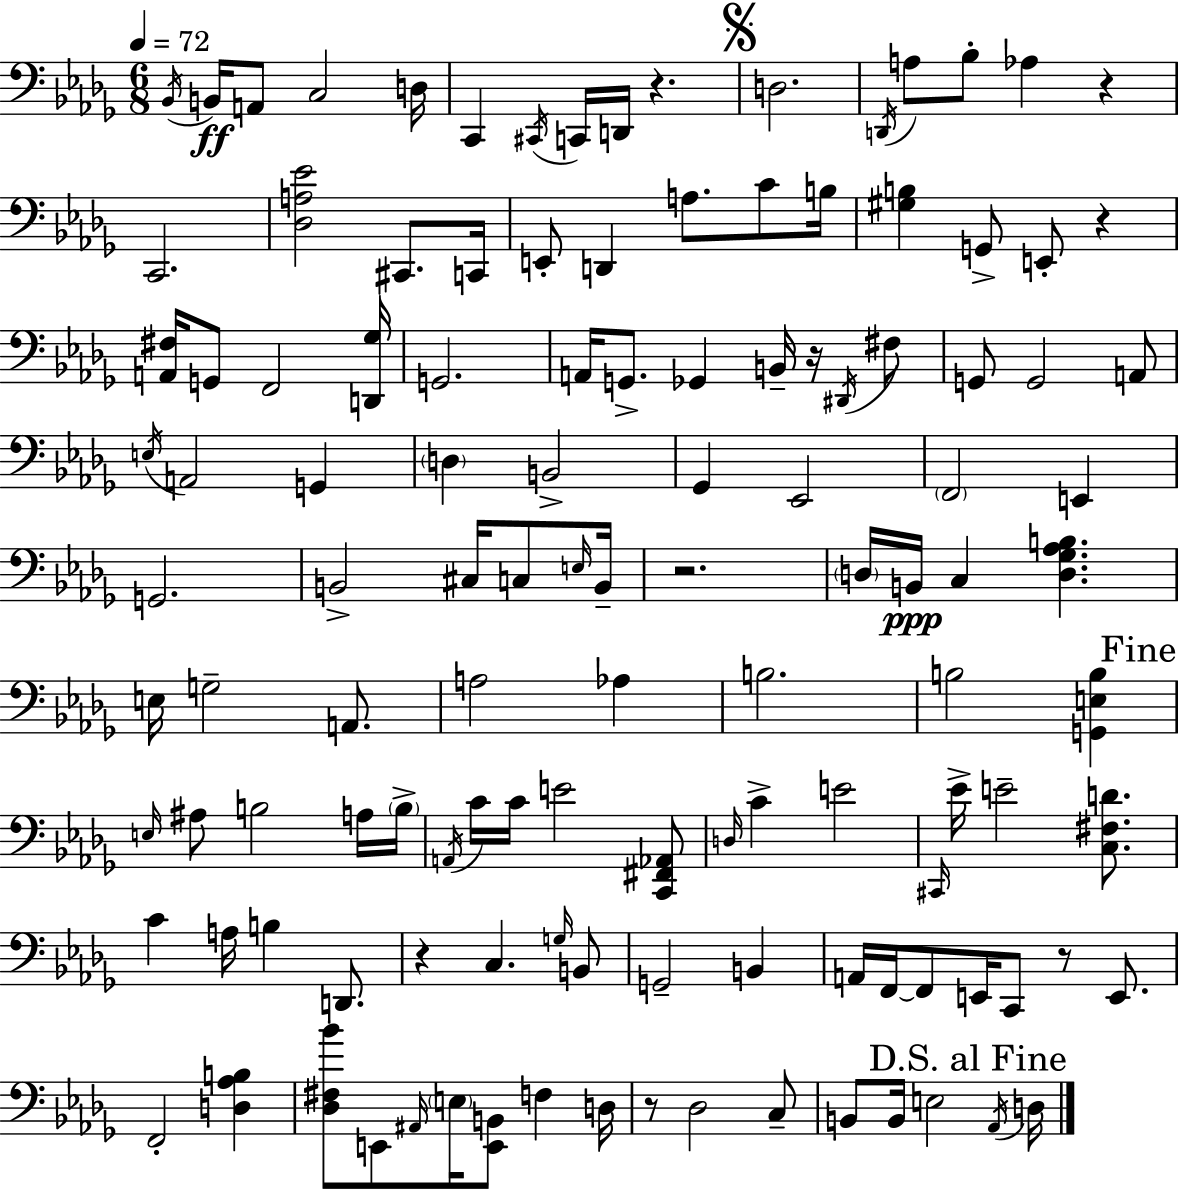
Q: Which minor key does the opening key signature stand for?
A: Bb minor